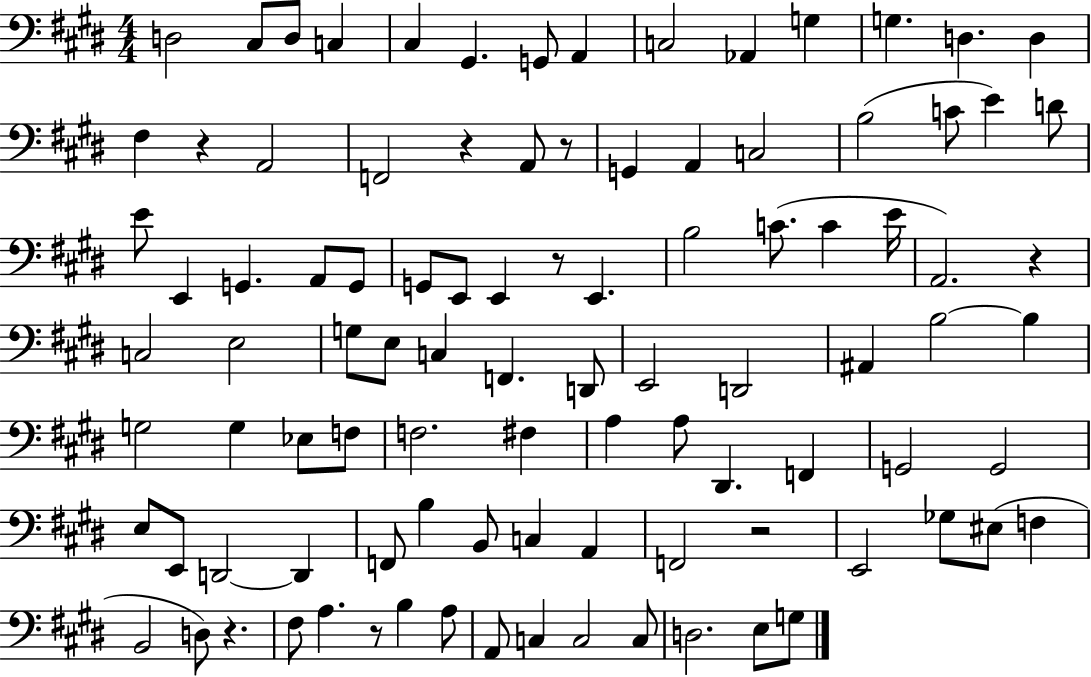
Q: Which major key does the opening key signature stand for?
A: E major